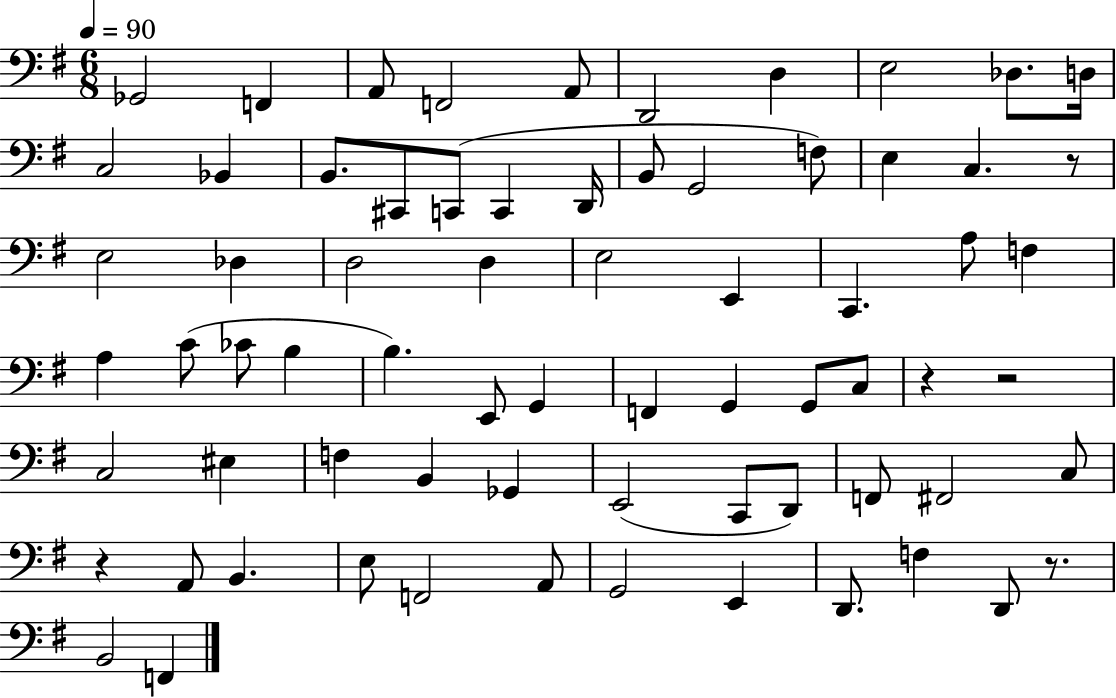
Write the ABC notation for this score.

X:1
T:
M:6/8
L:1/8
Q:1/4=90
K:G clef=bass
_G,,4 =F,,2 | A,, =F,,4 A,, | D,,4 D,2 | E,4 _D,3/2 =D,/2 |
C,4 _B,,2 | B,,3/2 ^C,, (=C,, =C,,2 D,,/2 | B,, G,,4 =F,) | E,2 C,3 z |
E,4 _D,2 | D,4 D,2 | E,4 E,,2 | C,,3 A, =F,2 |
A,2 (C _C B,2 | B,3) E,, G,,2 | =F,,2 G,,2 G,, C, | z2 z4 |
C,4 ^E,2 | =F,2 B,,2 _G,,2 | (E,,4 C,, D,,) | =F,, ^F,,4 C, |
z2 A,, B,,3 | E, =F,,4 A,, | G,,4 E,,2 | D,,3/2 =F,2 D,, z3/2 |
B,,4 =F,,2 |]